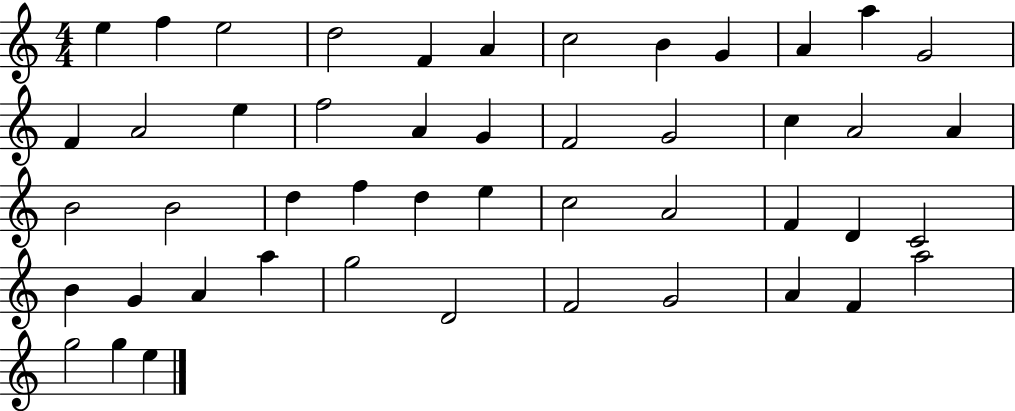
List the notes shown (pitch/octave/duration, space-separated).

E5/q F5/q E5/h D5/h F4/q A4/q C5/h B4/q G4/q A4/q A5/q G4/h F4/q A4/h E5/q F5/h A4/q G4/q F4/h G4/h C5/q A4/h A4/q B4/h B4/h D5/q F5/q D5/q E5/q C5/h A4/h F4/q D4/q C4/h B4/q G4/q A4/q A5/q G5/h D4/h F4/h G4/h A4/q F4/q A5/h G5/h G5/q E5/q